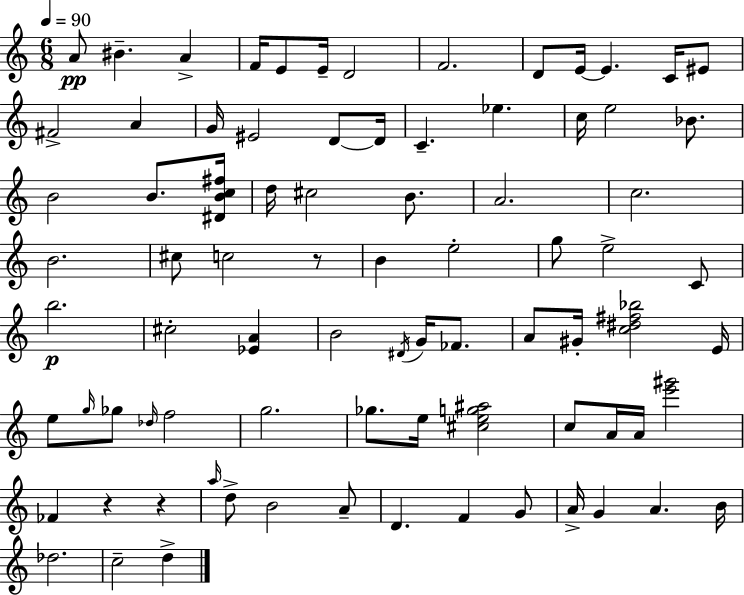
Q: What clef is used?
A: treble